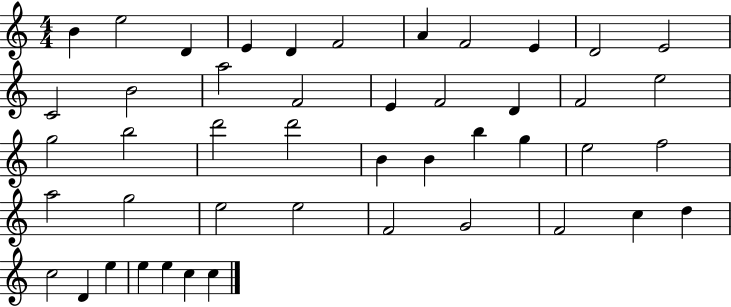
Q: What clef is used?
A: treble